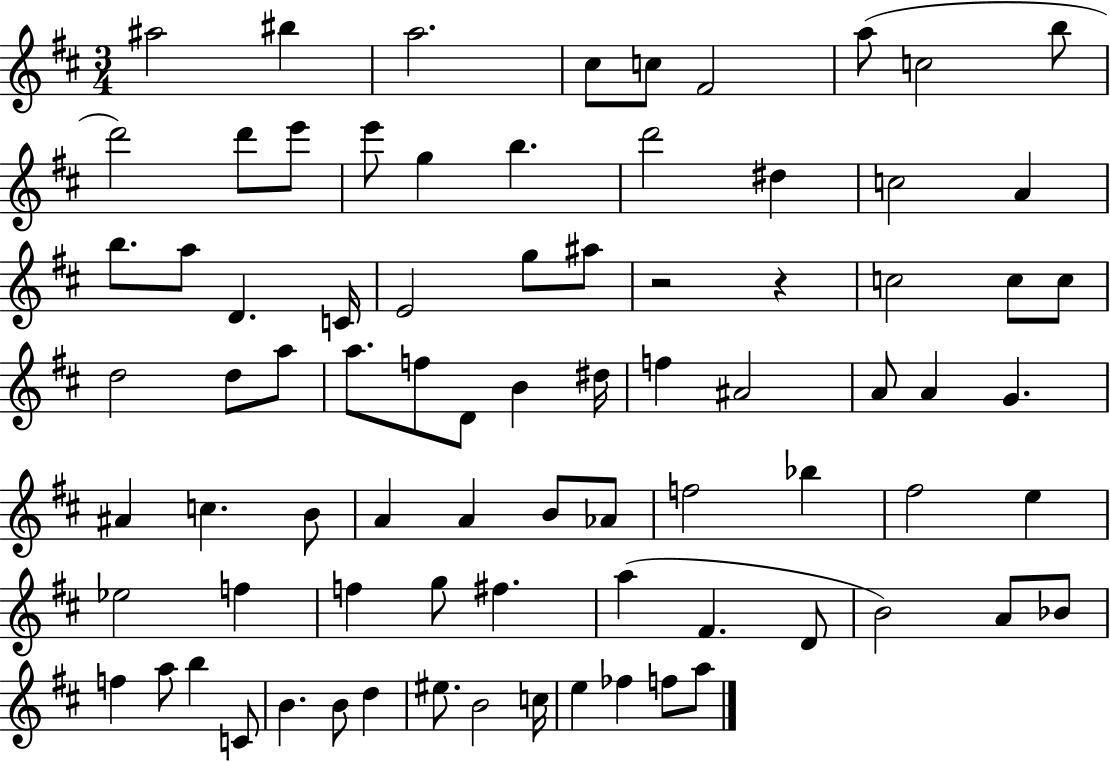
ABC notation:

X:1
T:
M:3/4
L:1/8
K:D
^a4 ^b2 | a6 | c =c F4 | (a =c4 b |
d'4) d' e' | e' g2 b3 | d'4 ^d2 | =c4 A2 |
b3/2 a D3 =C/2 | E4 g ^a | z4 z2 | =c4 =c =c |
d4 d a | a3/2 =f D B2 ^d/2 | =f2 ^A4 | A A2 G3 |
^A2 =c3 B | A2 A2 B _A | =f4 _b2 | f4 e2 |
_e4 =f2 | =f2 g ^f3 | (a2 F3 D | B4) A _B |
=f2 a b2 =C | B3 B d2 | ^e3/2 B4 =c/2 | e2 _f2 =f a |]